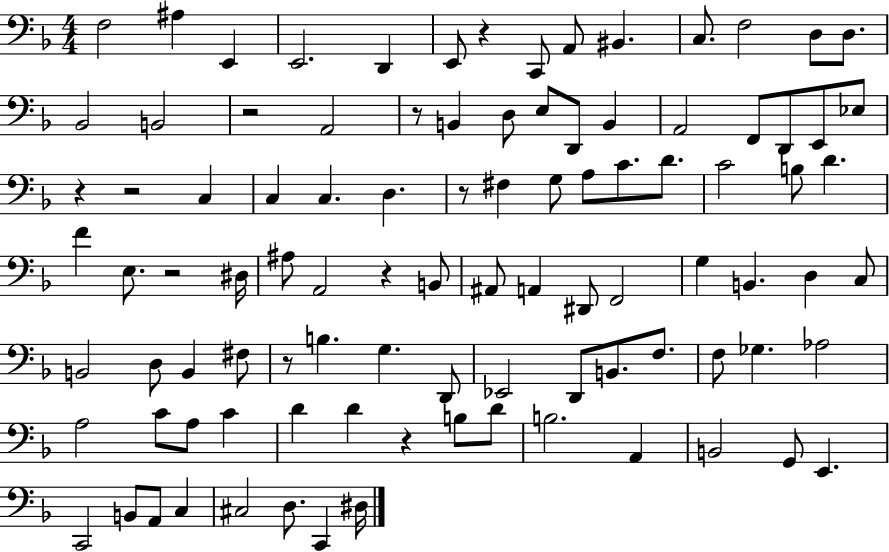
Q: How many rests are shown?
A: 10